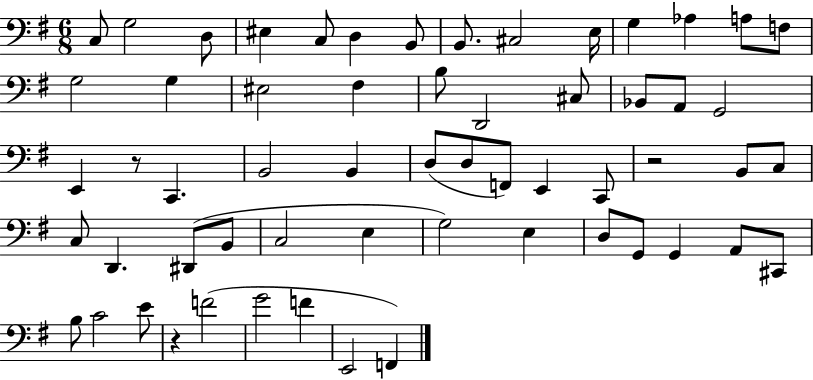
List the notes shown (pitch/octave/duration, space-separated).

C3/e G3/h D3/e E#3/q C3/e D3/q B2/e B2/e. C#3/h E3/s G3/q Ab3/q A3/e F3/e G3/h G3/q E#3/h F#3/q B3/e D2/h C#3/e Bb2/e A2/e G2/h E2/q R/e C2/q. B2/h B2/q D3/e D3/e F2/e E2/q C2/e R/h B2/e C3/e C3/e D2/q. D#2/e B2/e C3/h E3/q G3/h E3/q D3/e G2/e G2/q A2/e C#2/e B3/e C4/h E4/e R/q F4/h G4/h F4/q E2/h F2/q